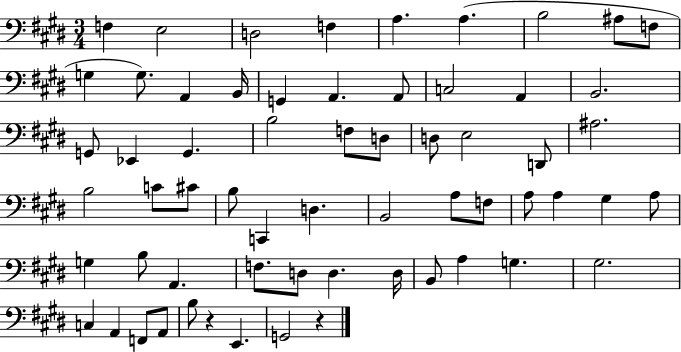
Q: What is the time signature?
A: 3/4